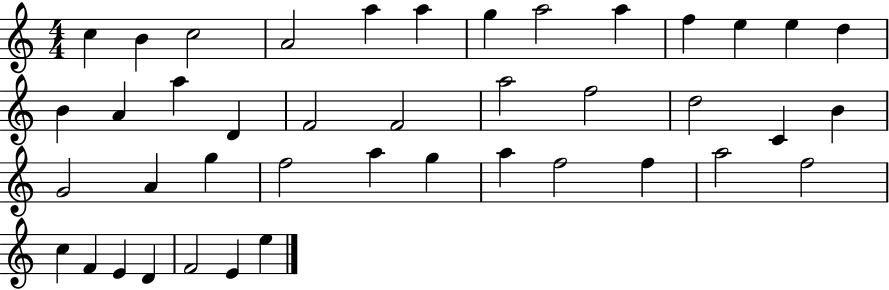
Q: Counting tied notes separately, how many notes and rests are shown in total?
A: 42